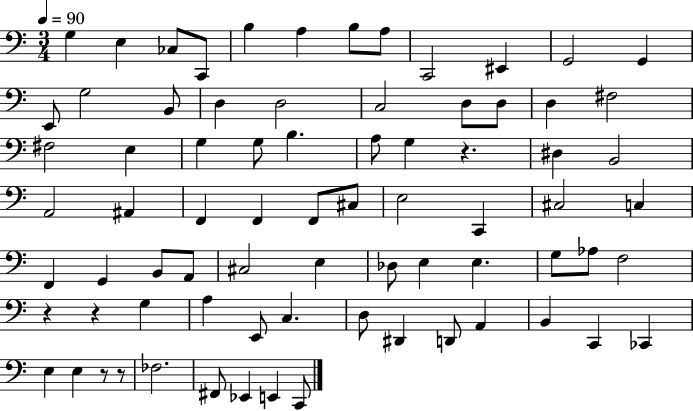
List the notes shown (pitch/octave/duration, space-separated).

G3/q E3/q Cb3/e C2/e B3/q A3/q B3/e A3/e C2/h E#2/q G2/h G2/q E2/e G3/h B2/e D3/q D3/h C3/h D3/e D3/e D3/q F#3/h F#3/h E3/q G3/q G3/e B3/q. A3/e G3/q R/q. D#3/q B2/h A2/h A#2/q F2/q F2/q F2/e C#3/e E3/h C2/q C#3/h C3/q F2/q G2/q B2/e A2/e C#3/h E3/q Db3/e E3/q E3/q. G3/e Ab3/e F3/h R/q R/q G3/q A3/q E2/e C3/q. D3/e D#2/q D2/e A2/q B2/q C2/q Cb2/q E3/q E3/q R/e R/e Fb3/h. F#2/e Eb2/q E2/q C2/e